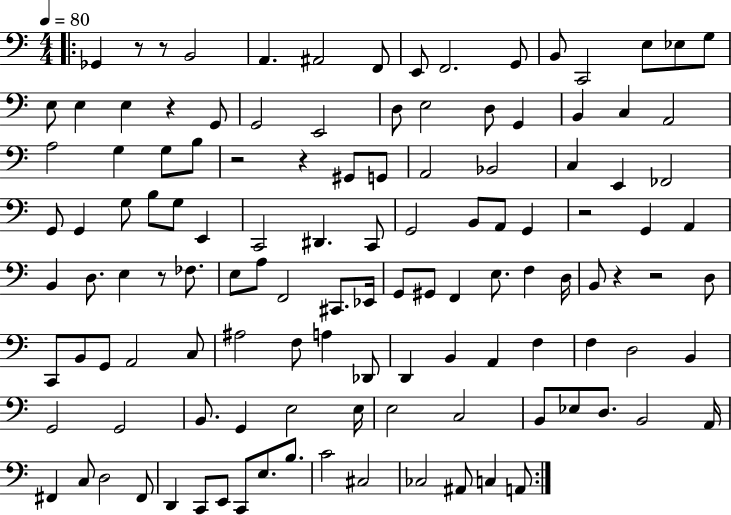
Gb2/q R/e R/e B2/h A2/q. A#2/h F2/e E2/e F2/h. G2/e B2/e C2/h E3/e Eb3/e G3/e E3/e E3/q E3/q R/q G2/e G2/h E2/h D3/e E3/h D3/e G2/q B2/q C3/q A2/h A3/h G3/q G3/e B3/e R/h R/q G#2/e G2/e A2/h Bb2/h C3/q E2/q Fb2/h G2/e G2/q G3/e B3/e G3/e E2/q C2/h D#2/q. C2/e G2/h B2/e A2/e G2/q R/h G2/q A2/q B2/q D3/e. E3/q R/e Fb3/e. E3/e A3/e F2/h C#2/e. Eb2/s G2/e G#2/e F2/q E3/e. F3/q D3/s B2/e R/q R/h D3/e C2/e B2/e G2/e A2/h C3/e A#3/h F3/e A3/q Db2/e D2/q B2/q A2/q F3/q F3/q D3/h B2/q G2/h G2/h B2/e. G2/q E3/h E3/s E3/h C3/h B2/e Eb3/e D3/e. B2/h A2/s F#2/q C3/e D3/h F#2/e D2/q C2/e E2/e C2/e E3/e. B3/e. C4/h C#3/h Cb3/h A#2/e C3/q A2/e